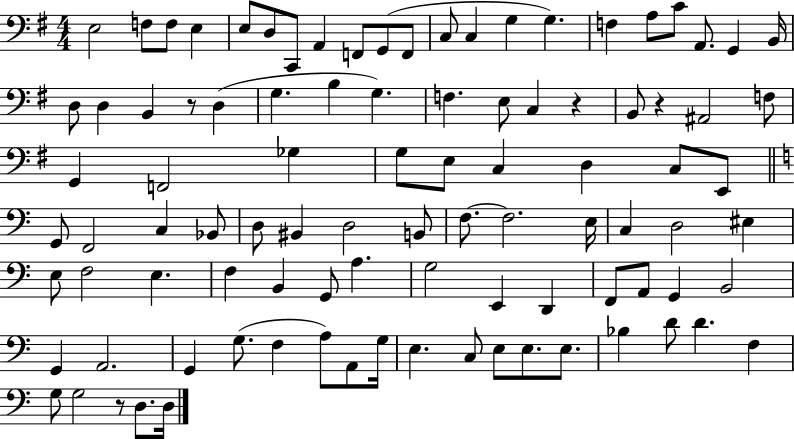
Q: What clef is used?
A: bass